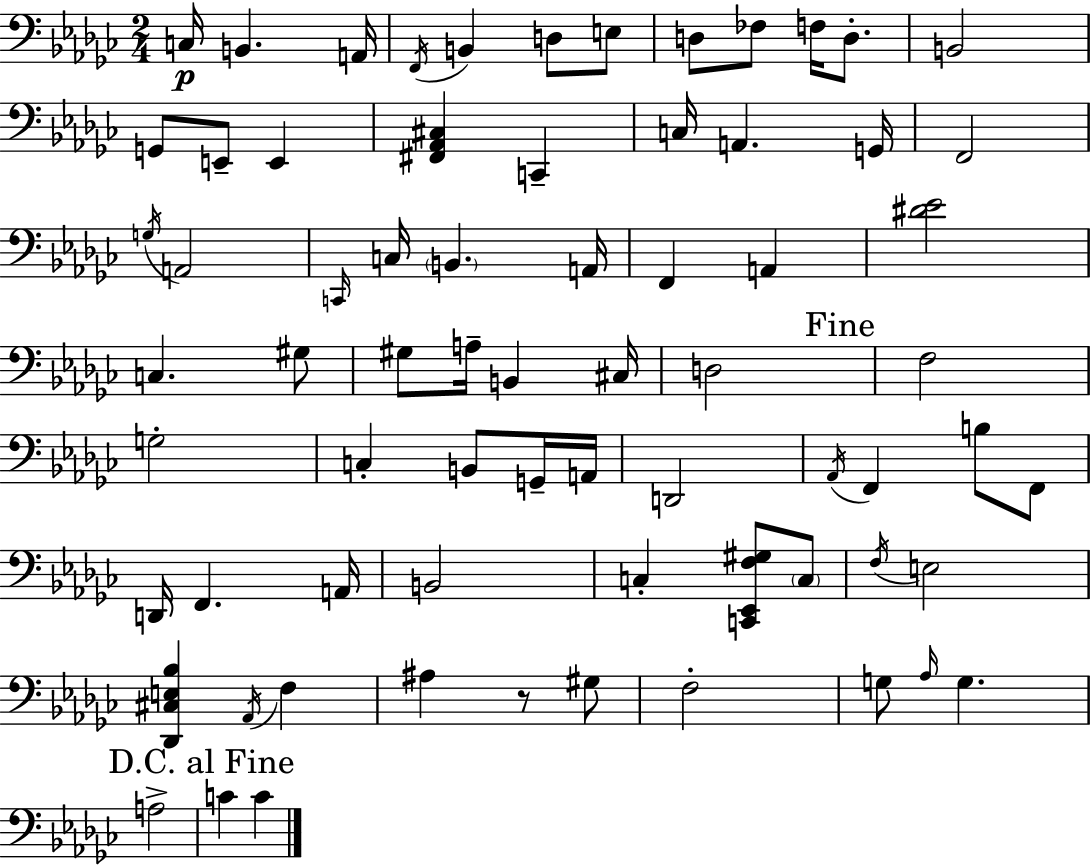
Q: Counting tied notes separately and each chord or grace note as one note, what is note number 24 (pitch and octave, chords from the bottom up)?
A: C2